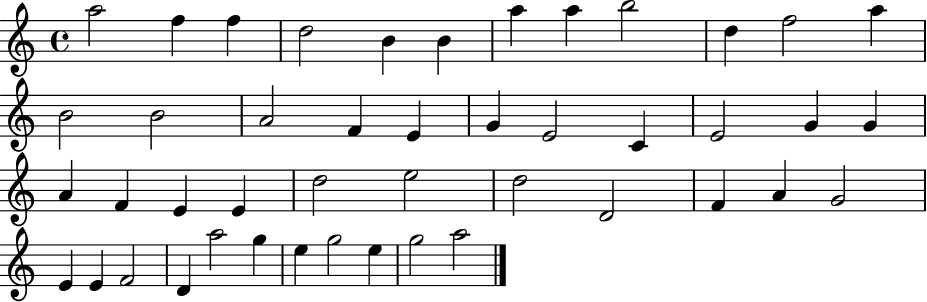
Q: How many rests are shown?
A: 0